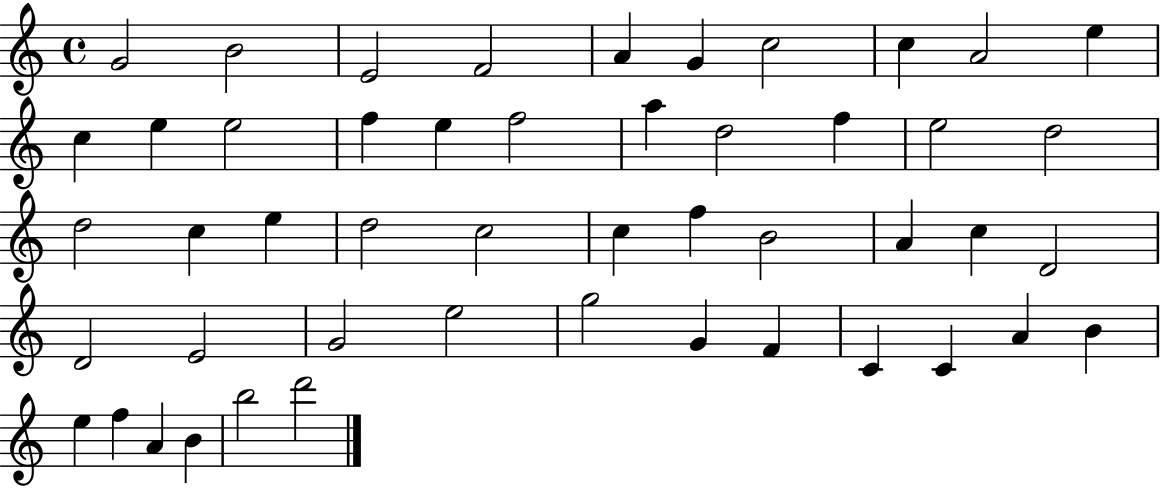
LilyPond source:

{
  \clef treble
  \time 4/4
  \defaultTimeSignature
  \key c \major
  g'2 b'2 | e'2 f'2 | a'4 g'4 c''2 | c''4 a'2 e''4 | \break c''4 e''4 e''2 | f''4 e''4 f''2 | a''4 d''2 f''4 | e''2 d''2 | \break d''2 c''4 e''4 | d''2 c''2 | c''4 f''4 b'2 | a'4 c''4 d'2 | \break d'2 e'2 | g'2 e''2 | g''2 g'4 f'4 | c'4 c'4 a'4 b'4 | \break e''4 f''4 a'4 b'4 | b''2 d'''2 | \bar "|."
}